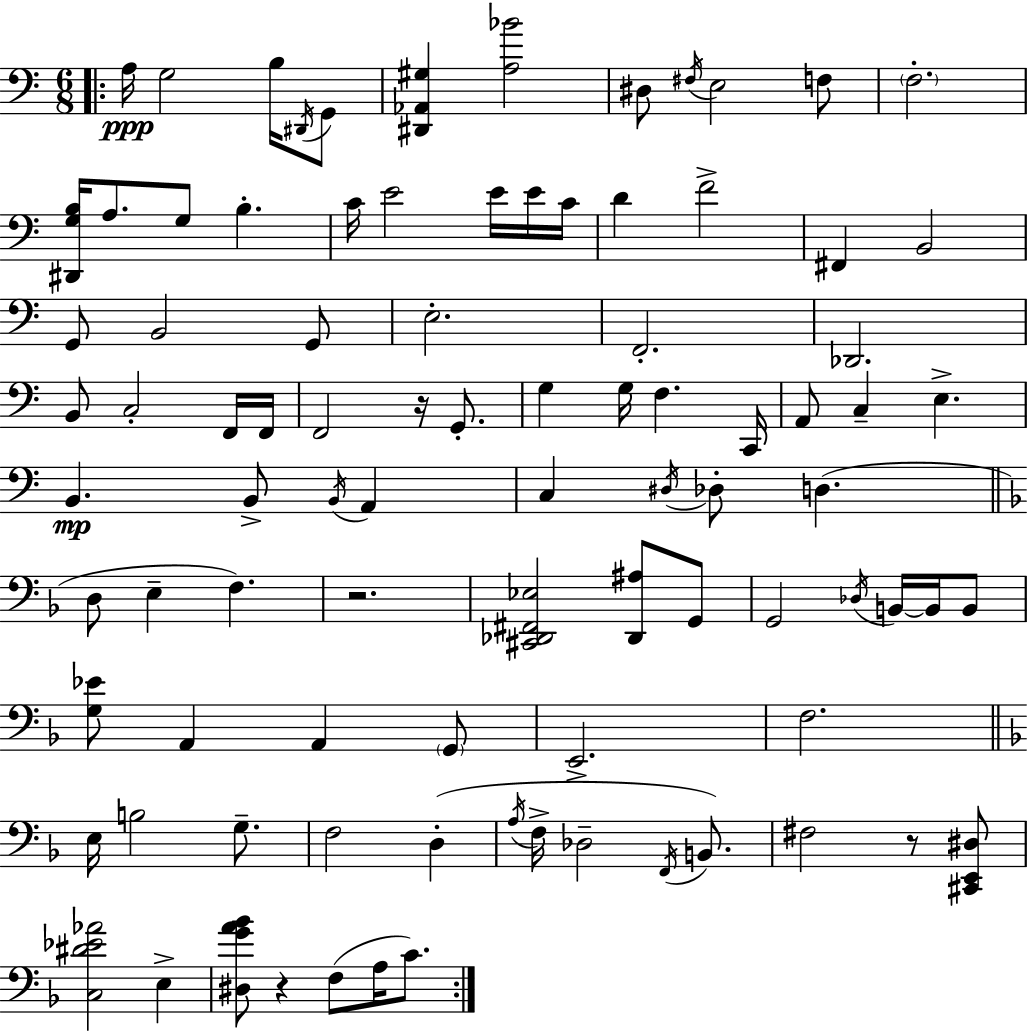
X:1
T:
M:6/8
L:1/8
K:Am clef=bass
|: !ppp!A,/2 G,4 B,/2 {/^D,,/2} G,, | [^D,,_A,,^G,]2 [=A,_B]4 | ^D, {/^F,/2} E,4 =F, | .F,6 |
[^D,,G,B,]/2 A,3/2 G, .B,3 | C/2 E4 E/2 E/2 C/2 | D2 !accent!F4 | ^F,,2 B,,4 |
G,, B,,4 G,, | .E,6 | .F,,6 | _D,,6 |
B,, .C,4 F,,/2 F,,/2 | F,,4 z/2 .G,,3/2 | G,2 G,/2 F,3 C,,/2 | A,, !tenuto!C,2 !accent!E,3 |
!mp!B,,3 !accent!B,, {/B,,/2} A,,2 | C,2 {/^D,/2} ._D, (=D,3 ||
K:F clef=bass
D, !tenuto!E,2 F,3) | z6 | [^C,,_D,,^F,,_E,]4 [_D,,^A,] G,, | G,,4 {/_D,/2} =B,,/2- =B,,/2 =B,, |
[G,_E] A,,2 A,,2 G,, | !accent!E,,6 | F,6 ||
K:F clef=bass
E,/2 =B,4 !tenuto!G,3/2 | F,4 (.D,2 | {/A,/2} !accent!F,/2 !tenuto!_D,4 {/F,,/2} =B,,3/2) | ^F,4 z [^C,,E,,^D,] |
[C,^D_E_A]4 !accent!=E,2 | [^D,GAB] z2 (F, A,/2 C3/2) :|